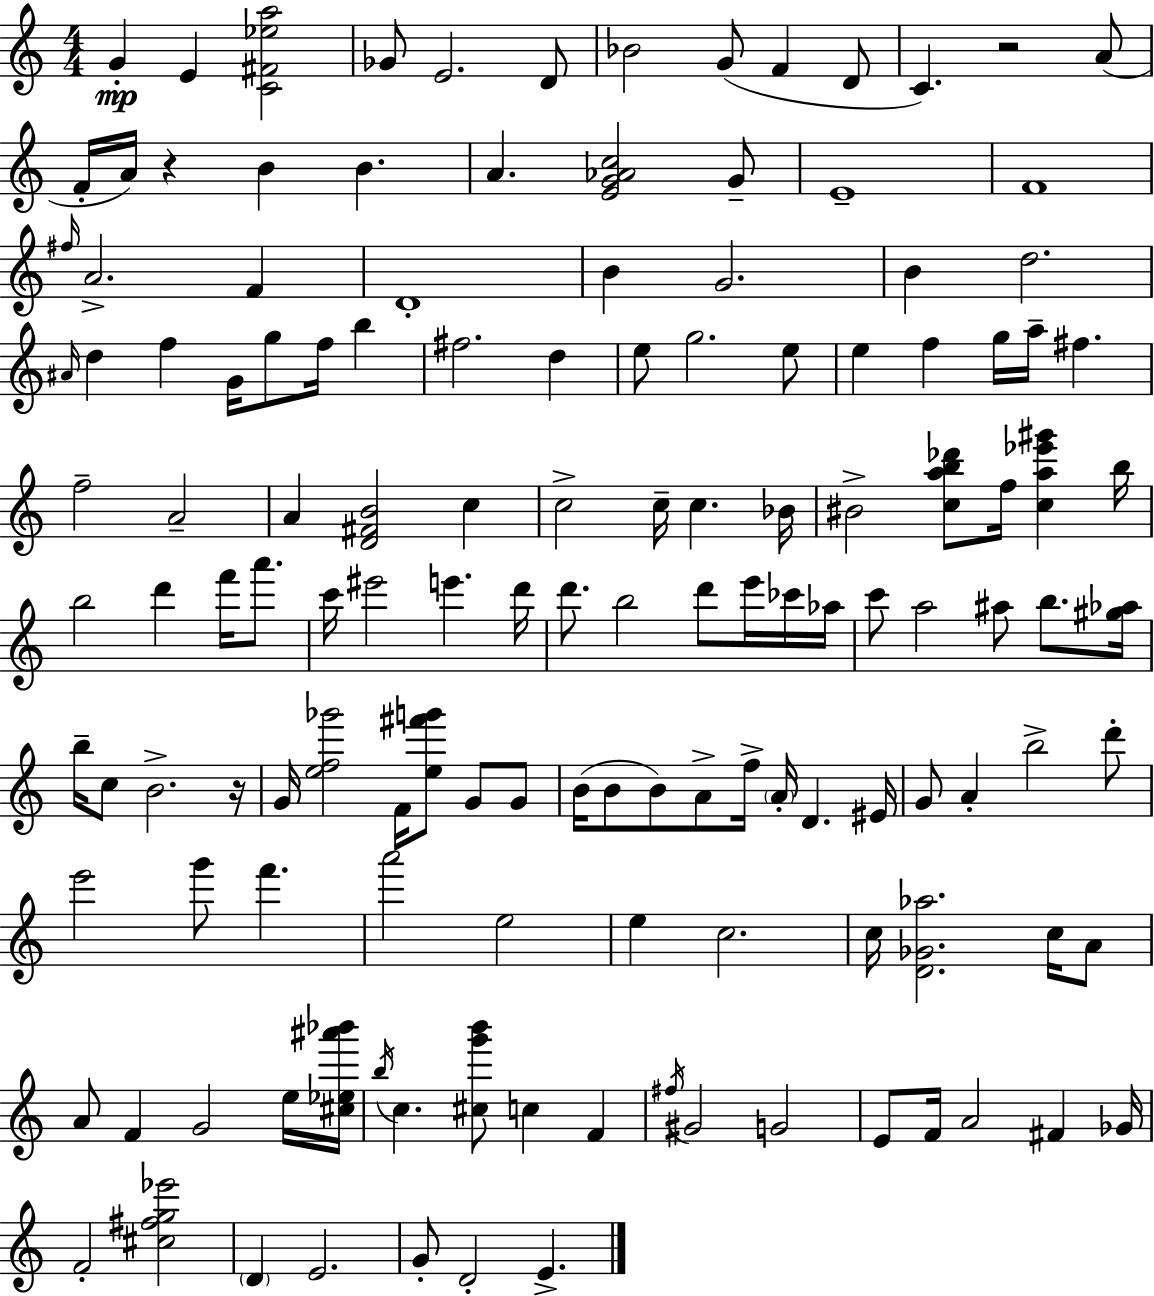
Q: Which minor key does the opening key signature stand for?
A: A minor